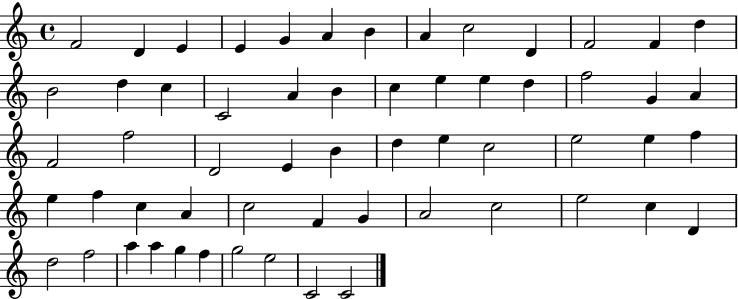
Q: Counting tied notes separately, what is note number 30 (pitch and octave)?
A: E4